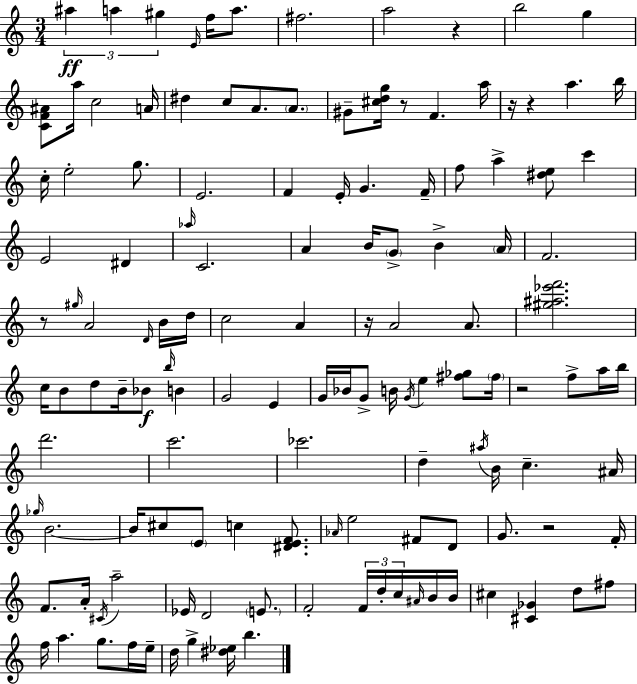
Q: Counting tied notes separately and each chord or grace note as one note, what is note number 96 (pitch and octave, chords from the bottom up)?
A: G4